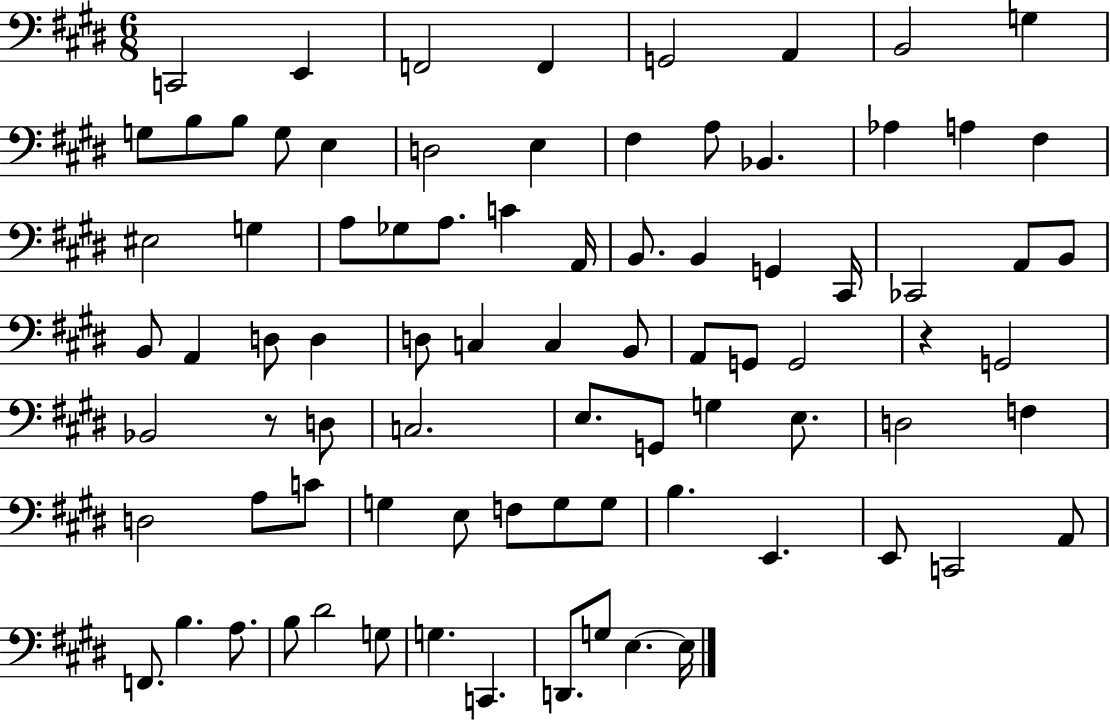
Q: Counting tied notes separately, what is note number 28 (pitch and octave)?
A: A2